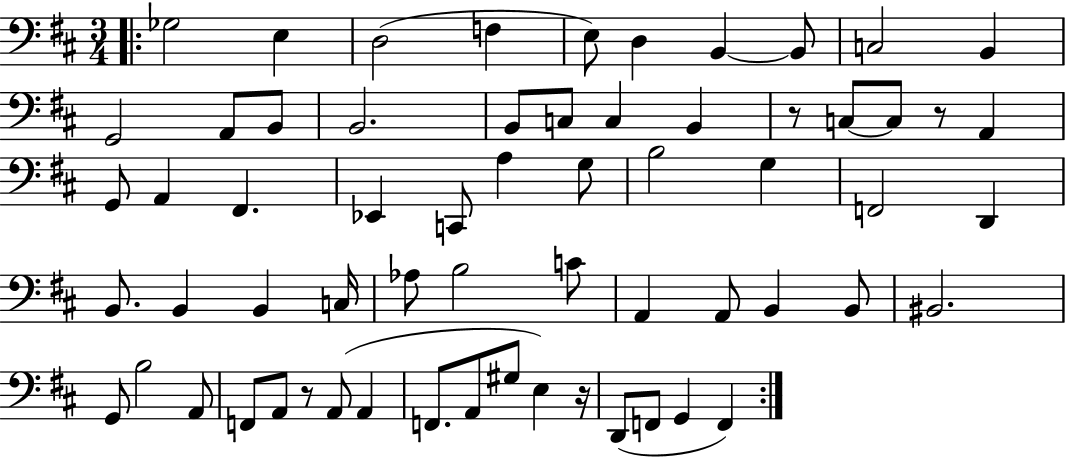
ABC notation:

X:1
T:
M:3/4
L:1/8
K:D clef=bass
|: _G,4 E,2 | (D,4 =F,2 | E,) D,2 B,,2- B,, | =C,4 B,,2 |
G,,4 A,, B,, | B,,6 | B,, =C, =C,2 B,,2 | z =C,- =C, z A,,2 |
G,, A,,2 F,,3 | _E,,2 =C,, A,2 G, | B,4 G,2 | =F,,4 D,,2 |
B,,3/2 B,,2 B,,2 =C,/2 | _A, B,4 =C | A,,2 A,, B,,2 B,, | ^B,,6 |
G,, B,4 A,, | =F,, A,, z (A,, A,,2 | =F,,3/2 A,, ^G, E,2) z/2 | (D,, =F,, G,,2 =F,,2) :|